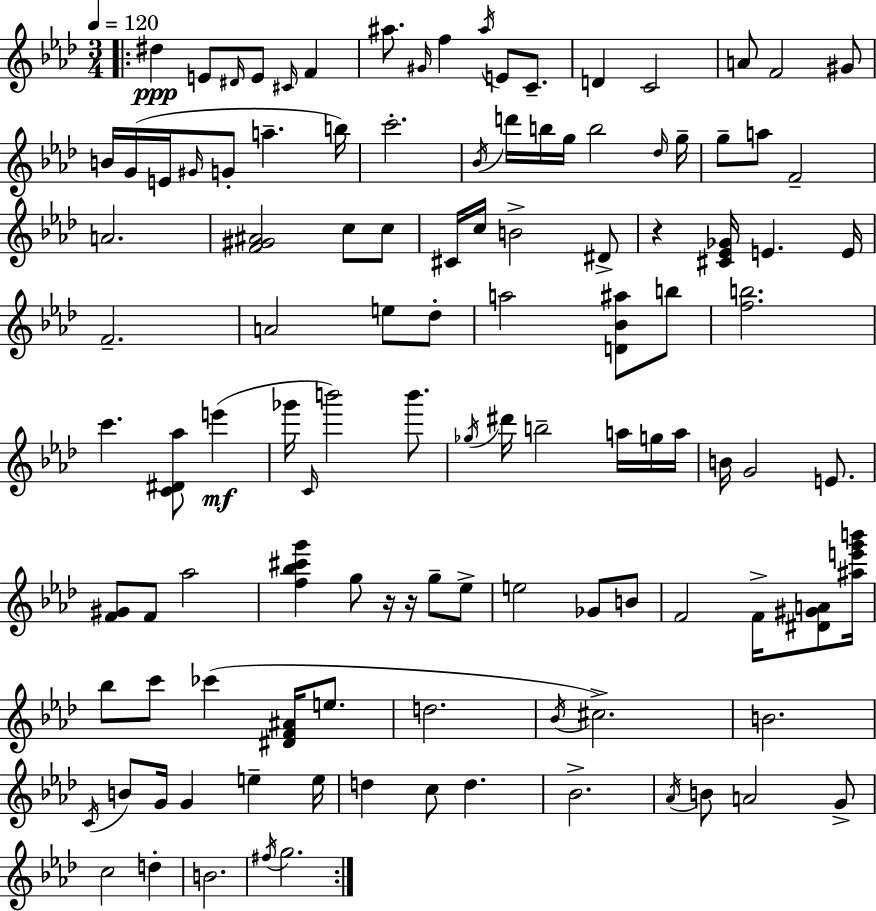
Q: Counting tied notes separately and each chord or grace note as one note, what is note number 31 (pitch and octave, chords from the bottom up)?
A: Db5